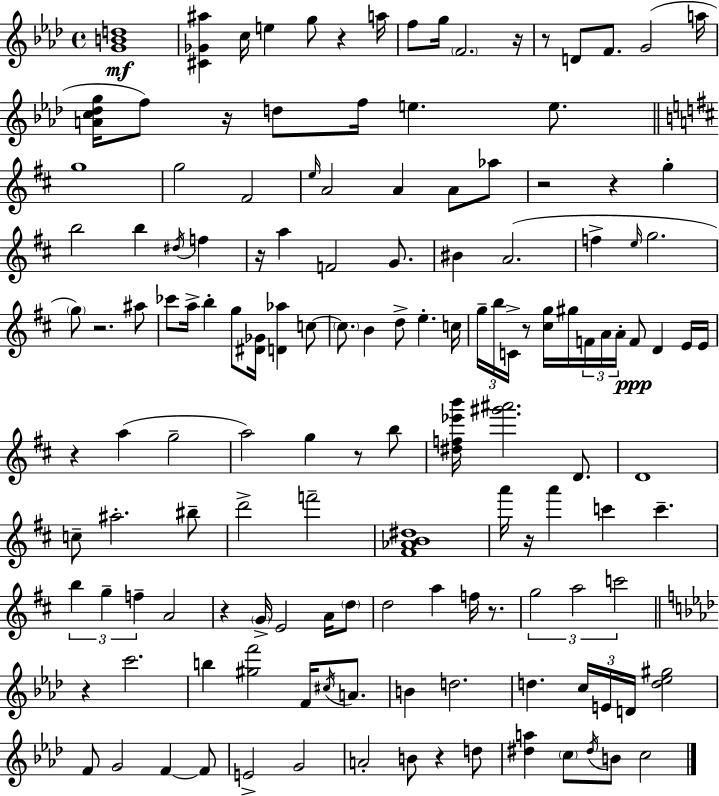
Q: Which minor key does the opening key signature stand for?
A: F minor